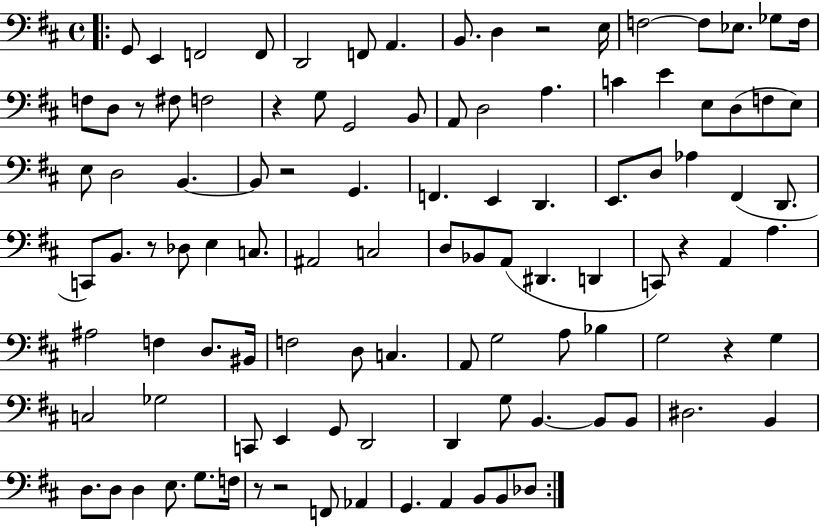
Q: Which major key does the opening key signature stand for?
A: D major